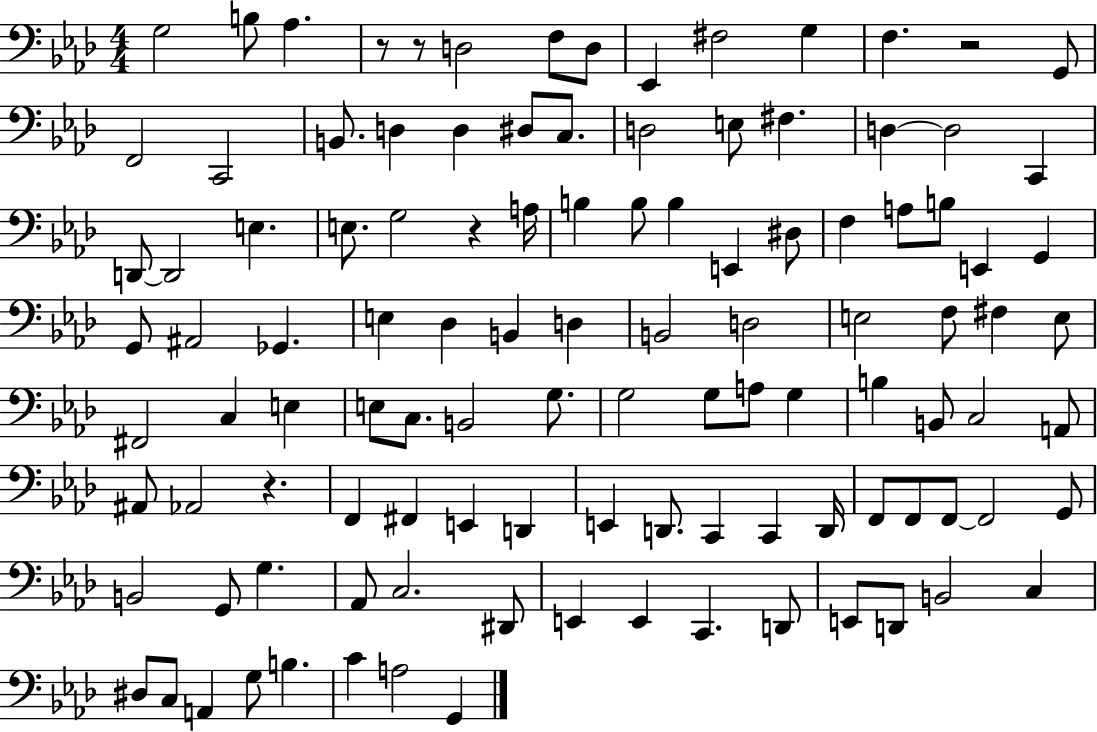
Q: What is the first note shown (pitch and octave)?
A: G3